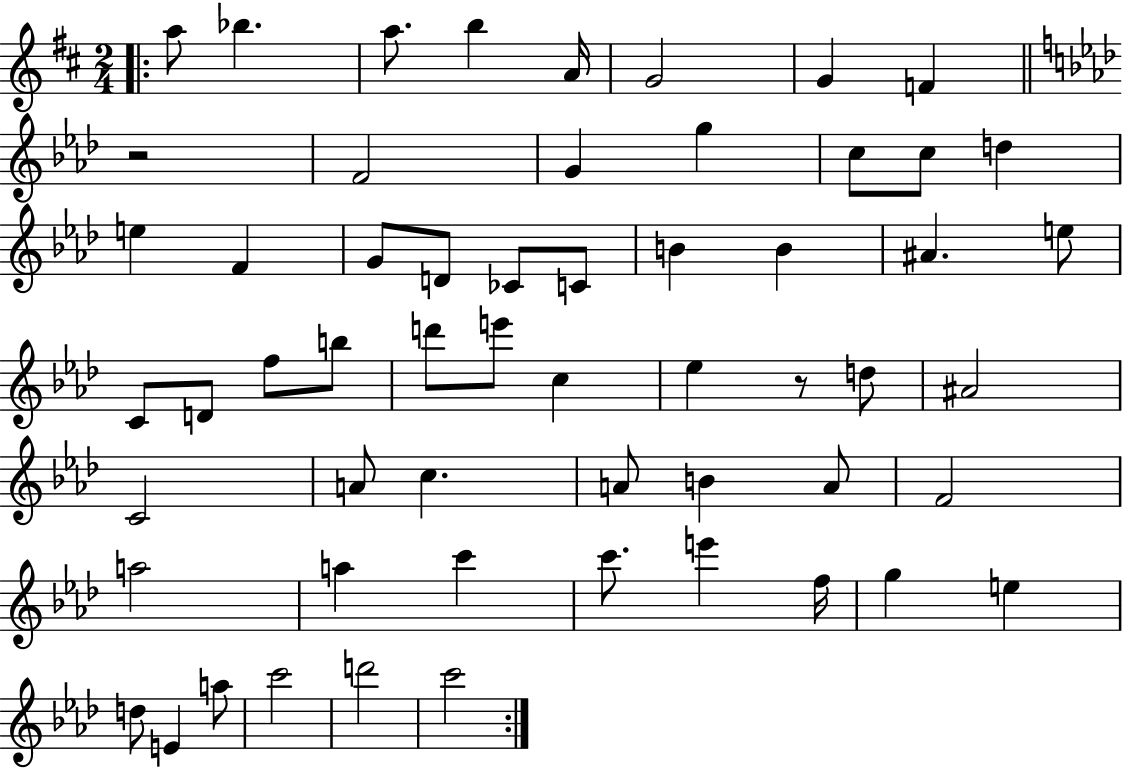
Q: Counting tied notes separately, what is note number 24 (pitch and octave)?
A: E5